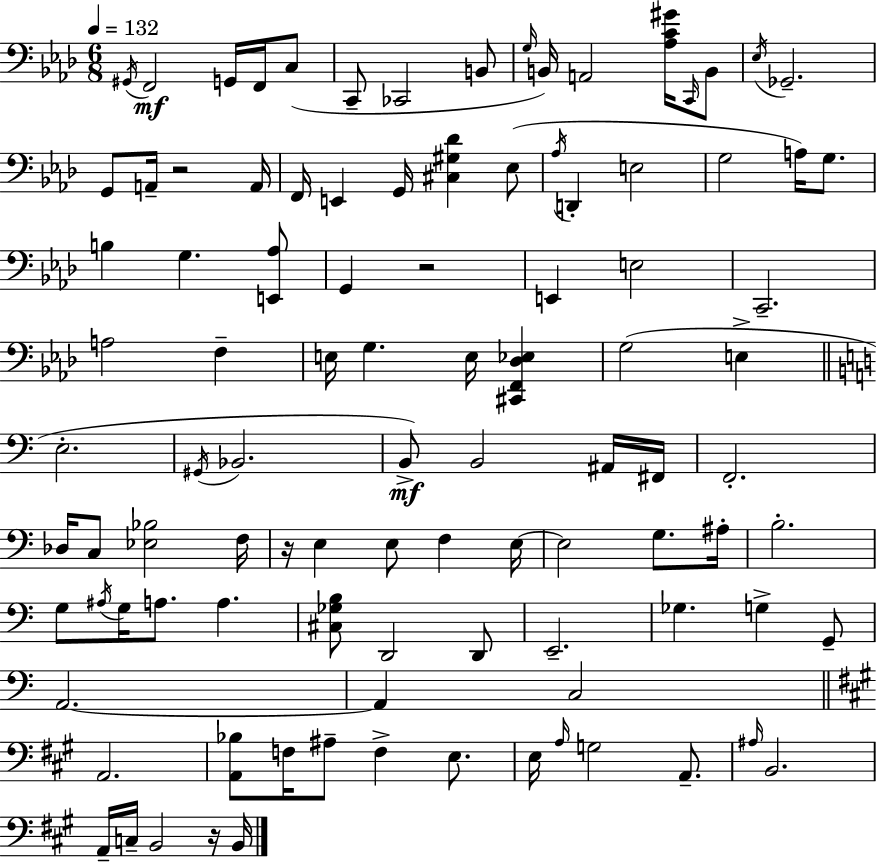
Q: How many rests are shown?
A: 4